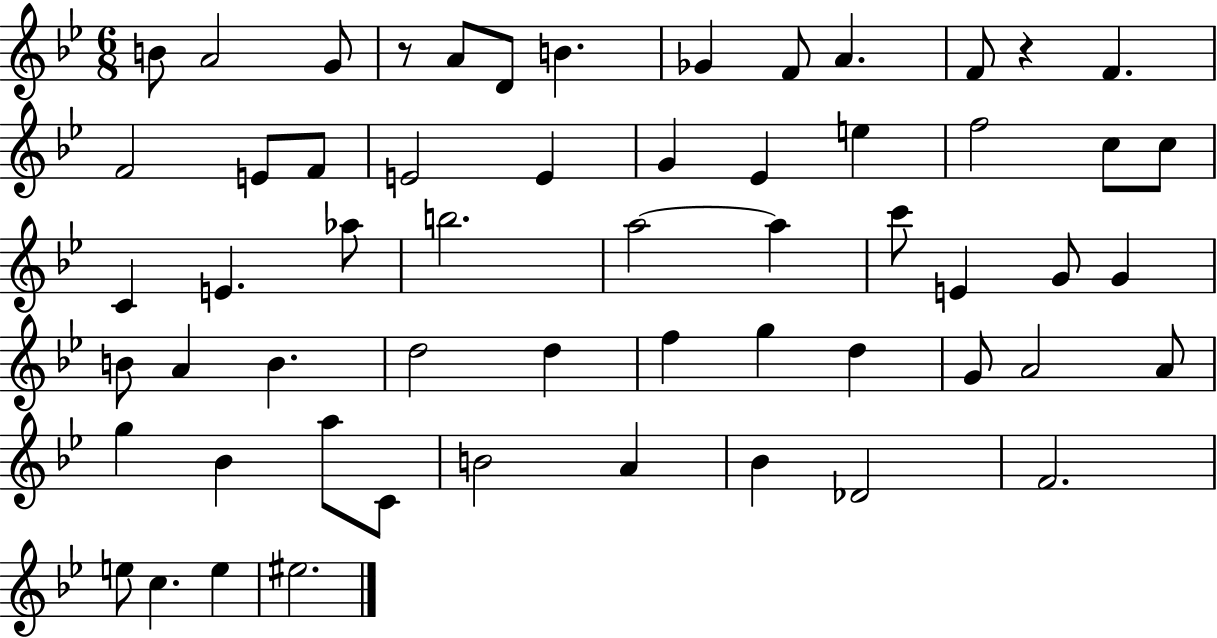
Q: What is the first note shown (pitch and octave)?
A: B4